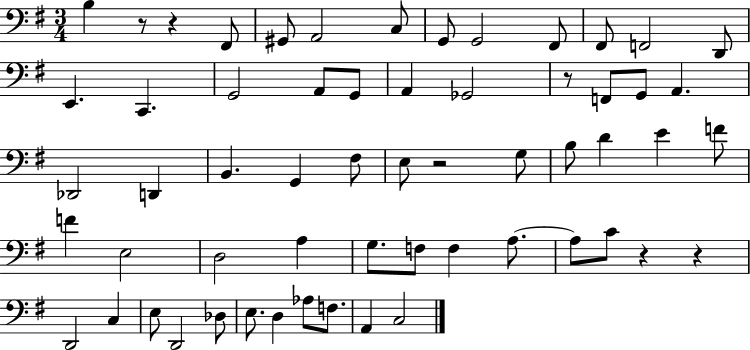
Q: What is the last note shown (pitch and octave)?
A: C3